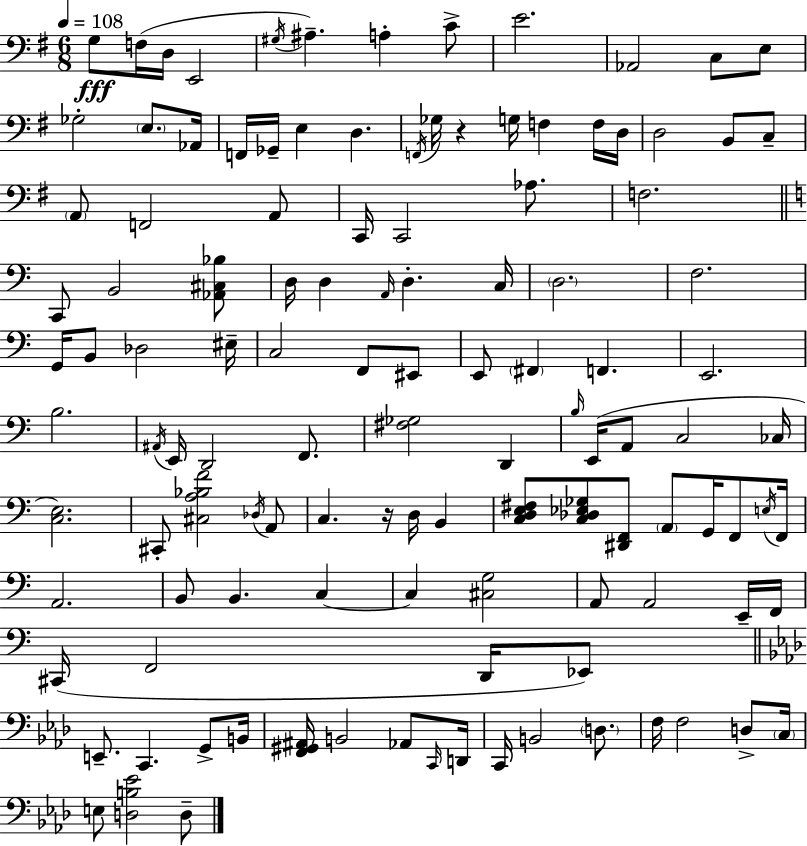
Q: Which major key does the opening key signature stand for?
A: G major